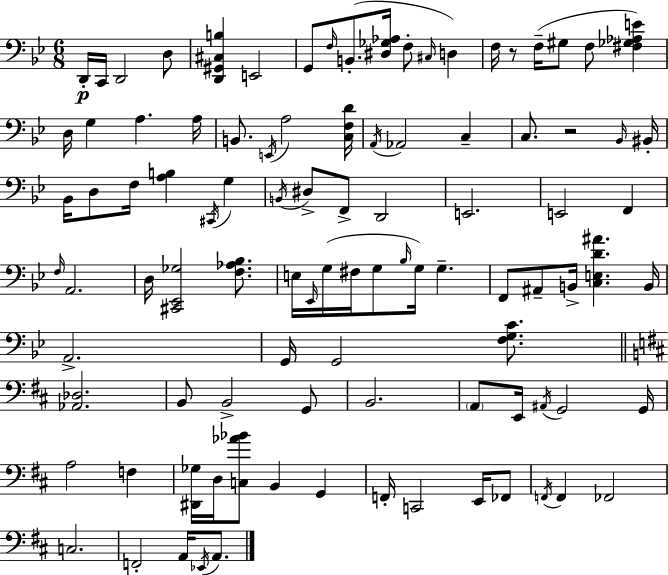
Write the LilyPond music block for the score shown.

{
  \clef bass
  \numericTimeSignature
  \time 6/8
  \key g \minor
  d,16-.\p c,16 d,2 d8 | <d, gis, cis b>4 e,2 | g,8 \grace { f16 } b,8.-.( <dis ges aes>16 f8-. \grace { cis16 } d4) | f16 r8 f16--( gis8 f8 <fis ges aes e'>4) | \break d16 g4 a4. a16 | b,8. \acciaccatura { e,16 } a2 <c f d'>16 | \acciaccatura { a,16 } aes,2 c4-- | c8. r2 \grace { bes,16 } bis,16-. | \break bes,16 d8 f16 <a b>4 \acciaccatura { cis,16 } g4 | \acciaccatura { b,16 } dis8-> f,8-> d,2 | e,2. | e,2 f,4 | \break \grace { f16 } a,2. | d16 <cis, ees, ges>2 <f aes bes>8. | e16 \grace { ees,16 }( g16 fis16 g8 \grace { bes16 }) g16 g4.-- | f,8 ais,8-- b,16-> <c e d' ais'>4. b,16 | \break a,2.-> | g,16 g,2 <f g c'>8. | \bar "||" \break \key d \major <aes, des>2. | b,8 b,2-> g,8 | b,2. | \parenthesize a,8 e,16 \acciaccatura { ais,16 } g,2 g,16 | \break a2 f4 | <dis, ges>16 d16 <c aes' bes'>8 b,4 g,4 | f,16-. c,2 e,16 fes,8 | \acciaccatura { f,16 } f,4 fes,2 | \break c2. | f,2-. a,16 \acciaccatura { ees,16 } a,8. | \bar "|."
}